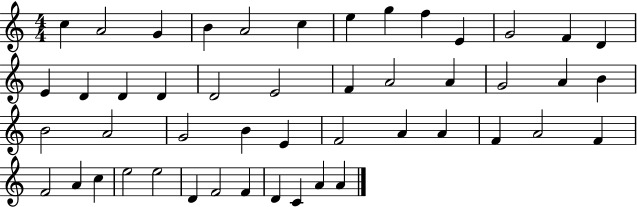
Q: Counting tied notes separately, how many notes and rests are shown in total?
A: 48